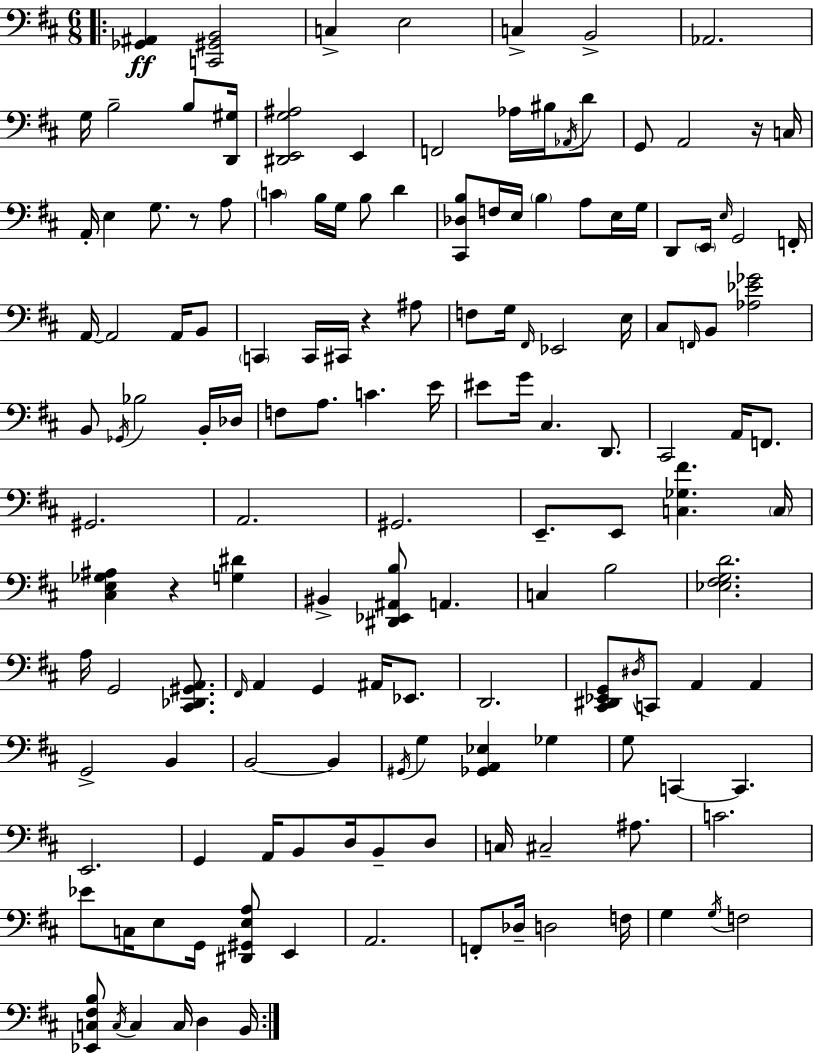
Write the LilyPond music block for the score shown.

{
  \clef bass
  \numericTimeSignature
  \time 6/8
  \key d \major
  \repeat volta 2 { \bar ".|:" <ges, ais,>4\ff <c, gis, b,>2 | c4-> e2 | c4-> b,2-> | aes,2. | \break g16 b2-- b8 <d, gis>16 | <dis, e, g ais>2 e,4 | f,2 aes16 bis16 \acciaccatura { aes,16 } d'8 | g,8 a,2 r16 c16 | \break a,16-. e4 g8. r8 a8 | \parenthesize c'4 b16 g16 b8 d'4 | <cis, des b>8 f16 e16 \parenthesize b4 a8 e16 g16 | d,8 \parenthesize e,16 \grace { e16 } g,2 f,16-. | \break a,16~ a,2 a,16 b,8 | \parenthesize c,4 c,16 cis,16 r4 ais8 | f8 g16 \grace { fis,16 } ees,2 e16 | cis8 \grace { f,16 } b,8 <aes ees' ges'>2 | \break b,8 \acciaccatura { ges,16 } bes2 b,16-. des16 | f8 a8. c'4. e'16 | eis'8 g'16 cis4. d,8. | cis,2 a,16 f,8. | \break gis,2. | a,2. | gis,2. | e,8.-- e,8 <c ges fis'>4. \parenthesize c16 | \break <cis e ges ais>4 r4 <g dis'>4 | bis,4-> <dis, ees, ais, b>8 a,4. | c4 b2 | <ees fis g d'>2. | \break a16 g,2 <cis, des, gis, a,>8. | \grace { fis,16 } a,4 g,4 ais,16 ees,8. | d,2. | <cis, dis, ees, g,>8 \acciaccatura { dis16 } c,8 a,4 a,4 | \break g,2-> b,4 | b,2~ b,4 | \acciaccatura { gis,16 } g4 <ges, a, ees>4 ges4 | g8 c,4~ c,4. | \break e,2. | g,4 a,16 b,8 d16 b,8-- d8 | c16 cis2-- ais8. | c'2. | \break ees'8 c16 e8 g,16 <dis, gis, e a>8 e,4 | a,2. | f,8-. des16-- d2 f16 | g4 \acciaccatura { g16 } f2 | \break <ees, c fis b>8 \acciaccatura { c16 } c4 c16 d4 b,16 | }
}